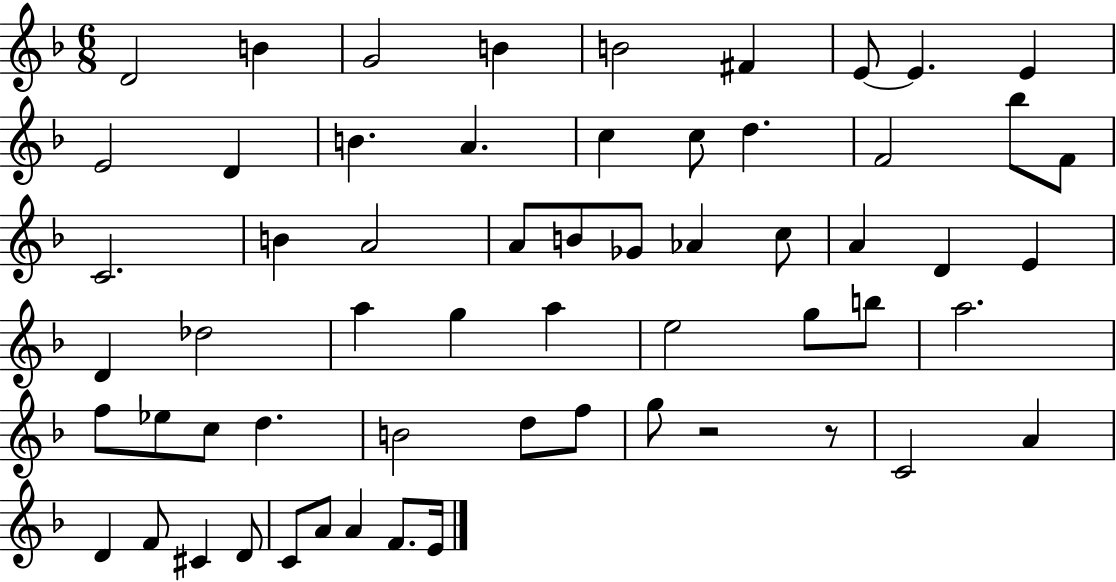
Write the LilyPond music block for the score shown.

{
  \clef treble
  \numericTimeSignature
  \time 6/8
  \key f \major
  d'2 b'4 | g'2 b'4 | b'2 fis'4 | e'8~ e'4. e'4 | \break e'2 d'4 | b'4. a'4. | c''4 c''8 d''4. | f'2 bes''8 f'8 | \break c'2. | b'4 a'2 | a'8 b'8 ges'8 aes'4 c''8 | a'4 d'4 e'4 | \break d'4 des''2 | a''4 g''4 a''4 | e''2 g''8 b''8 | a''2. | \break f''8 ees''8 c''8 d''4. | b'2 d''8 f''8 | g''8 r2 r8 | c'2 a'4 | \break d'4 f'8 cis'4 d'8 | c'8 a'8 a'4 f'8. e'16 | \bar "|."
}